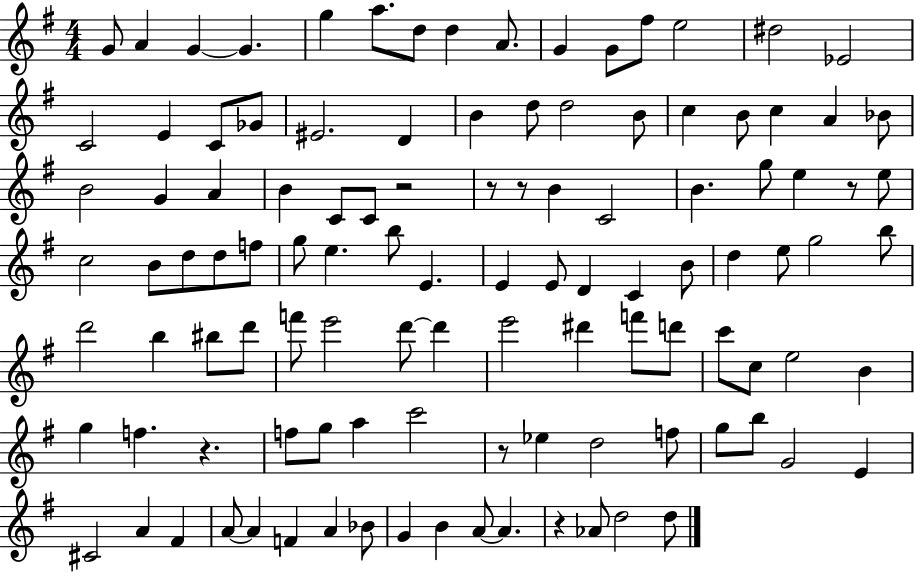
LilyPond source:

{
  \clef treble
  \numericTimeSignature
  \time 4/4
  \key g \major
  g'8 a'4 g'4~ g'4. | g''4 a''8. d''8 d''4 a'8. | g'4 g'8 fis''8 e''2 | dis''2 ees'2 | \break c'2 e'4 c'8 ges'8 | eis'2. d'4 | b'4 d''8 d''2 b'8 | c''4 b'8 c''4 a'4 bes'8 | \break b'2 g'4 a'4 | b'4 c'8 c'8 r2 | r8 r8 b'4 c'2 | b'4. g''8 e''4 r8 e''8 | \break c''2 b'8 d''8 d''8 f''8 | g''8 e''4. b''8 e'4. | e'4 e'8 d'4 c'4 b'8 | d''4 e''8 g''2 b''8 | \break d'''2 b''4 bis''8 d'''8 | f'''8 e'''2 d'''8~ d'''4 | e'''2 dis'''4 f'''8 d'''8 | c'''8 c''8 e''2 b'4 | \break g''4 f''4. r4. | f''8 g''8 a''4 c'''2 | r8 ees''4 d''2 f''8 | g''8 b''8 g'2 e'4 | \break cis'2 a'4 fis'4 | a'8~ a'4 f'4 a'4 bes'8 | g'4 b'4 a'8~ a'4. | r4 aes'8 d''2 d''8 | \break \bar "|."
}